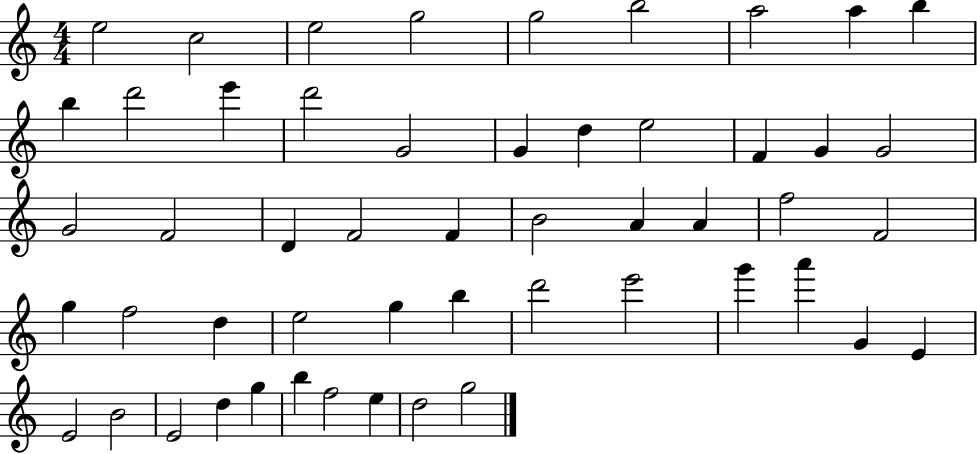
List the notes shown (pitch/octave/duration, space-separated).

E5/h C5/h E5/h G5/h G5/h B5/h A5/h A5/q B5/q B5/q D6/h E6/q D6/h G4/h G4/q D5/q E5/h F4/q G4/q G4/h G4/h F4/h D4/q F4/h F4/q B4/h A4/q A4/q F5/h F4/h G5/q F5/h D5/q E5/h G5/q B5/q D6/h E6/h G6/q A6/q G4/q E4/q E4/h B4/h E4/h D5/q G5/q B5/q F5/h E5/q D5/h G5/h